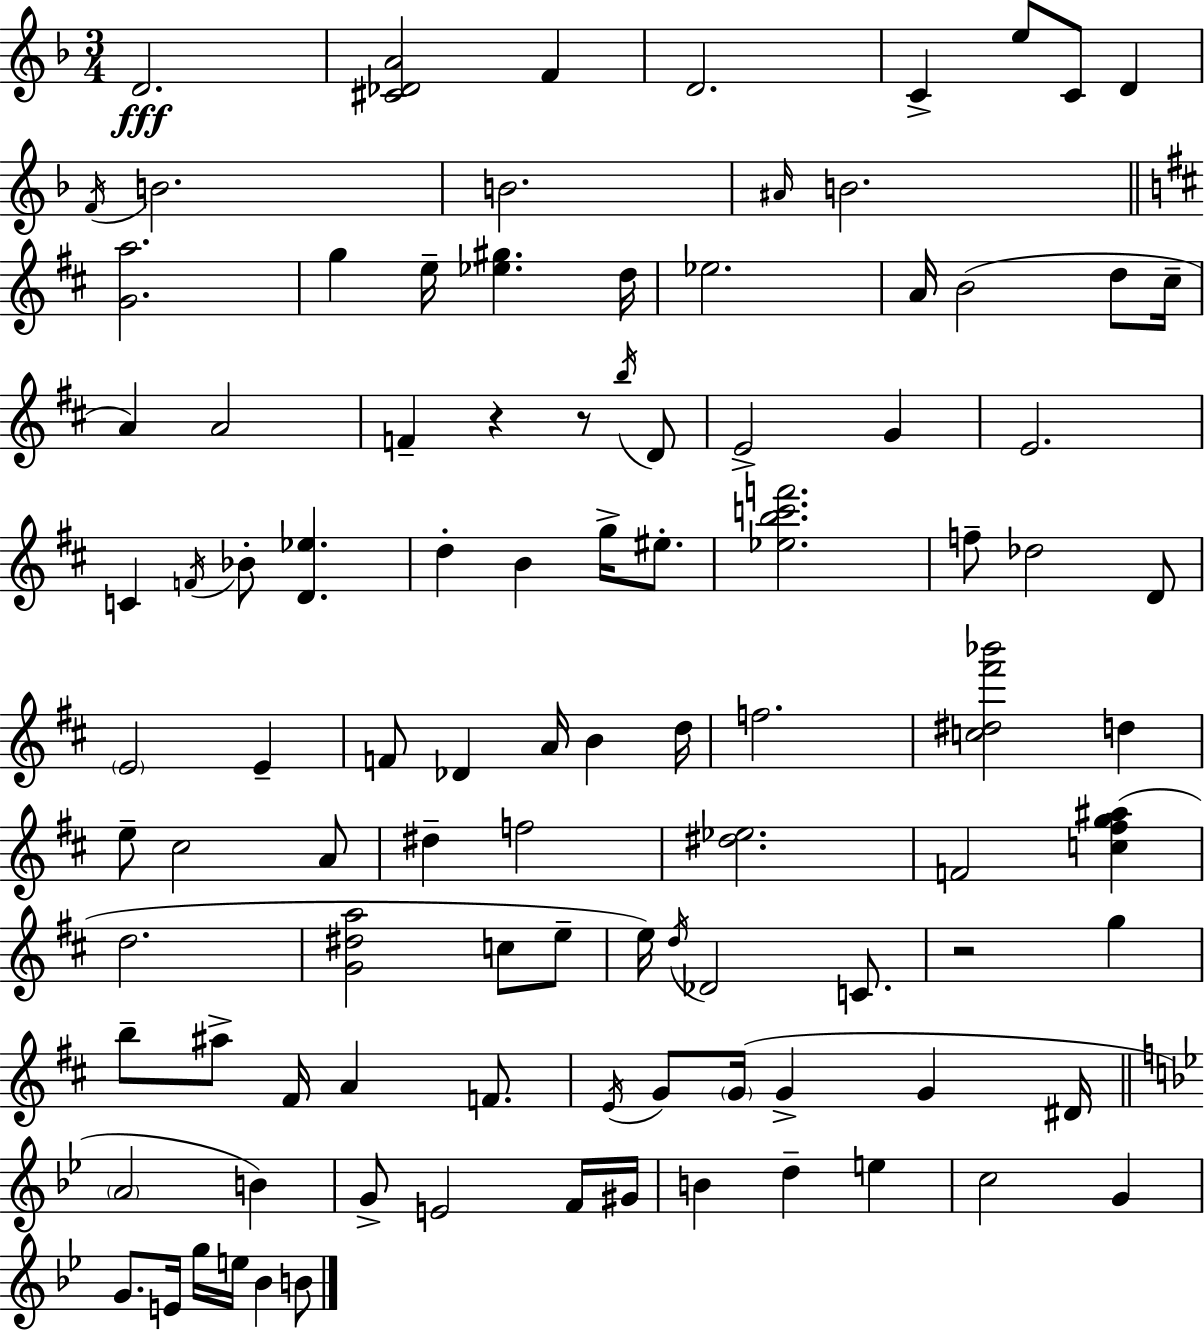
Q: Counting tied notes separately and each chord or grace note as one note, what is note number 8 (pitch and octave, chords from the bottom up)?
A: D4